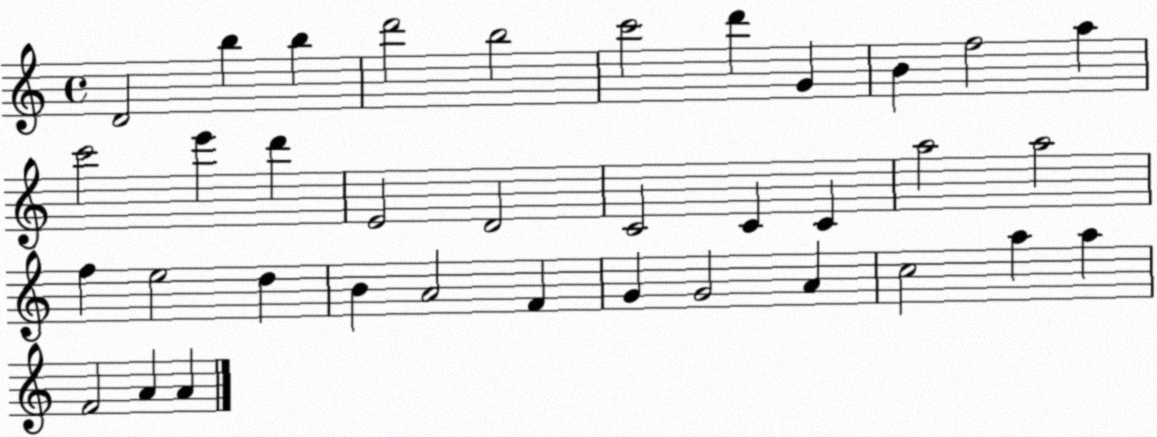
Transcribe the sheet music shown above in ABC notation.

X:1
T:
M:C
L:1/8
K:C
D4 b2 b2 | d'4 b4 | c'4 d'2 G2 | B2 f4 a2 |
c'4 e'2 d'2 | E4 D4 | C4 C2 C2 | a4 a4 |
f2 e4 d2 | B2 A4 F2 | G2 G4 A2 | c4 a2 a2 |
F4 A2 A2 |]